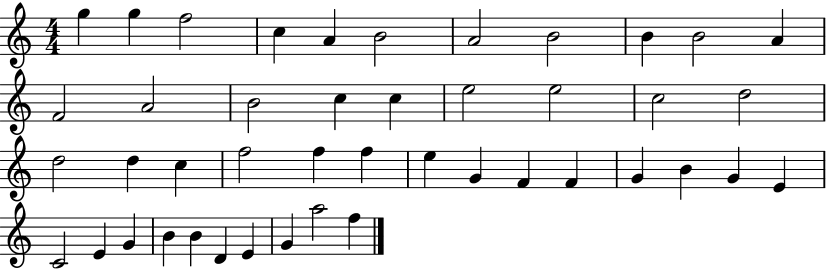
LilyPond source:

{
  \clef treble
  \numericTimeSignature
  \time 4/4
  \key c \major
  g''4 g''4 f''2 | c''4 a'4 b'2 | a'2 b'2 | b'4 b'2 a'4 | \break f'2 a'2 | b'2 c''4 c''4 | e''2 e''2 | c''2 d''2 | \break d''2 d''4 c''4 | f''2 f''4 f''4 | e''4 g'4 f'4 f'4 | g'4 b'4 g'4 e'4 | \break c'2 e'4 g'4 | b'4 b'4 d'4 e'4 | g'4 a''2 f''4 | \bar "|."
}